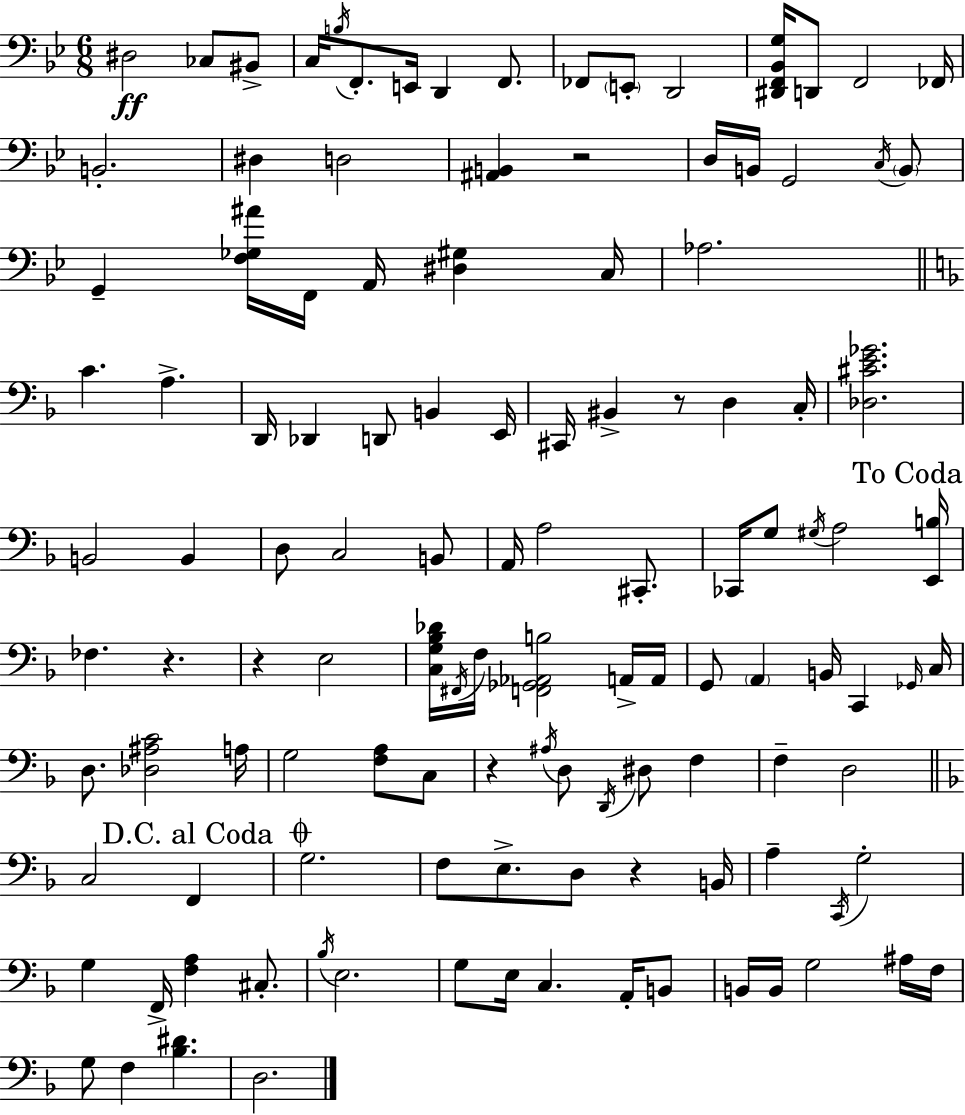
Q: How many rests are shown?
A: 6